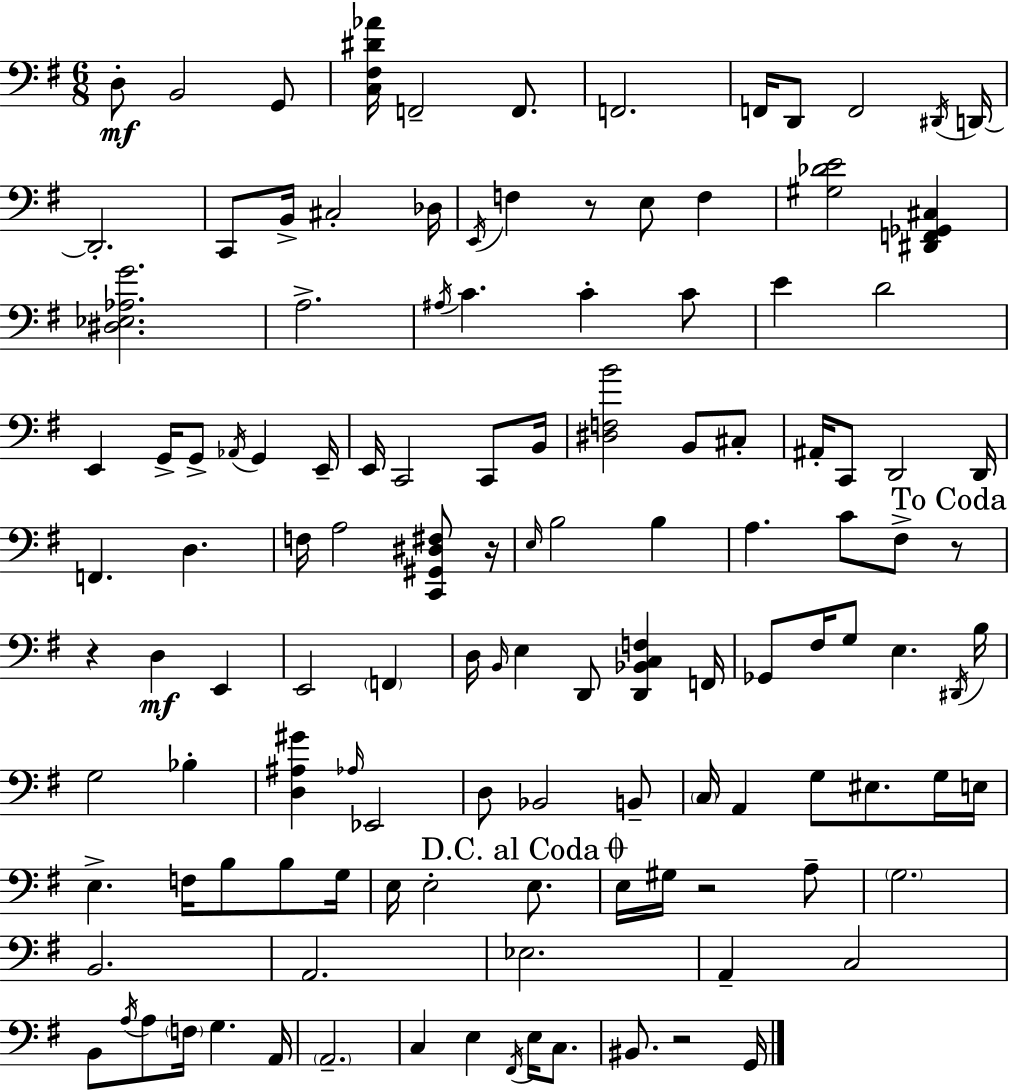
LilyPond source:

{
  \clef bass
  \numericTimeSignature
  \time 6/8
  \key e \minor
  d8-.\mf b,2 g,8 | <c fis dis' aes'>16 f,2-- f,8. | f,2. | f,16 d,8 f,2 \acciaccatura { dis,16 } d,16~ | \break d,2.-. | c,8 b,16-> cis2-. des16 | \acciaccatura { e,16 } f4 r8 e8 f4 | <gis des' e'>2 <dis, f, ges, cis>4 | \break <dis ees aes g'>2. | a2.-> | \acciaccatura { ais16 } c'4. c'4-. c'8 | e'4 d'2 | \break e,4 g,16-> g,8-> \acciaccatura { aes,16 } g,4 e,16-- | e,16 c,2 c,8 b,16 | <dis f b'>2 b,8 cis8-. | ais,16-. c,8 d,2 d,16 | \break f,4. d4. | f16 a2 <c, gis, dis fis>8 r16 | \grace { e16 } b2 b4 | a4. c'8 fis8-> r8 | \break \once \override Score.RehearsalMark.break-visibility = #begin-of-line-invisible \once \override Score.RehearsalMark.self-alignment-X = #RIGHT \mark "To Coda" r4 d4\mf e,4 | e,2 \parenthesize f,4 | d16 \grace { b,16 } e4 d,8 <d, bes, c f>4 f,16 | ges,8 fis16 g8 e4. \acciaccatura { dis,16 } b16 | \break g2 bes4-. | <d ais gis'>4 \grace { aes16 } ees,2 | d8 bes,2 b,8-- | \parenthesize c16 a,4 g8 eis8. g16 e16 | \break e4.-> f16 b8 b8 g16 | e16 e2-. e8. | \once \override Score.RehearsalMark.break-visibility = #begin-of-line-invisible \once \override Score.RehearsalMark.self-alignment-X = #RIGHT \mark "D.C. al Coda" <>^\markup { \musicglyph "scripts.coda" } e16 gis16 r2 a8-- | \parenthesize g2. | \break b,2. | a,2. | ees2. | a,4-- c2 | \break b,8 \acciaccatura { a16 } a8 \parenthesize f16 g4. a,16 | \parenthesize a,2.-- | c4 e4 \acciaccatura { fis,16 } e16 c8. | bis,8. r2 g,16 | \break \bar "|."
}